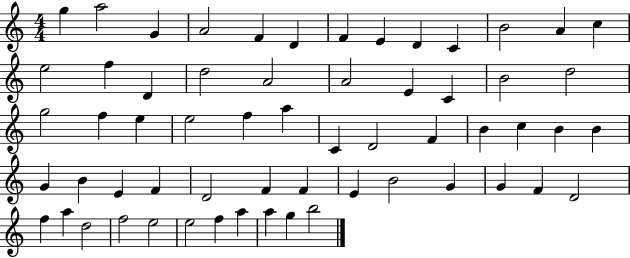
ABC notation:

X:1
T:
M:4/4
L:1/8
K:C
g2 a4 G2 | A4 F2 D2 | F2 E2 D2 C2 | B4 A2 c2 |
e4 f2 D2 | d4 A4 | A4 E2 C2 | B4 d4 |
g4 f2 e2 | e4 f2 a2 | C2 D4 F2 | B2 c2 B2 B2 |
G2 B2 E2 F2 | D4 F2 F2 | E2 B4 G2 | G2 F2 D4 |
f2 a2 d4 | f4 e4 | e4 f2 a2 | a2 g2 b4 |]